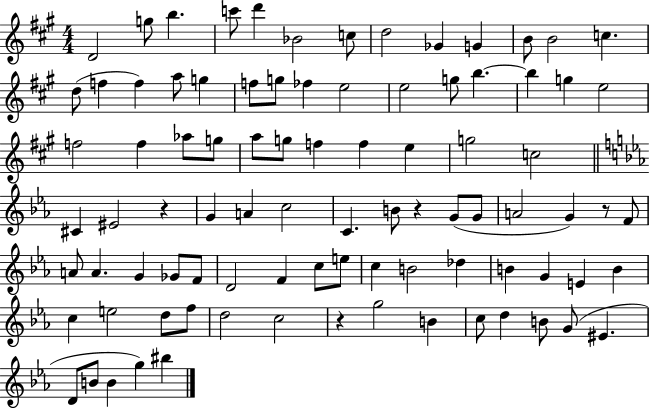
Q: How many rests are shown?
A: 4